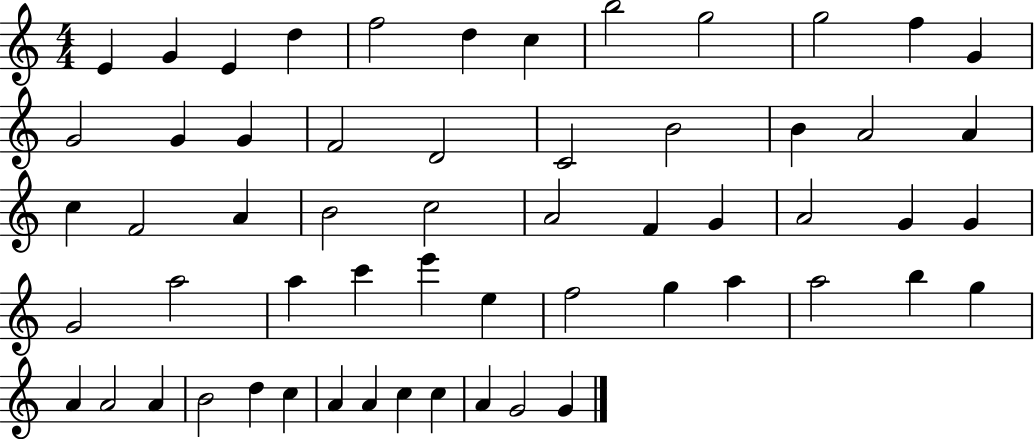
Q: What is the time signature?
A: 4/4